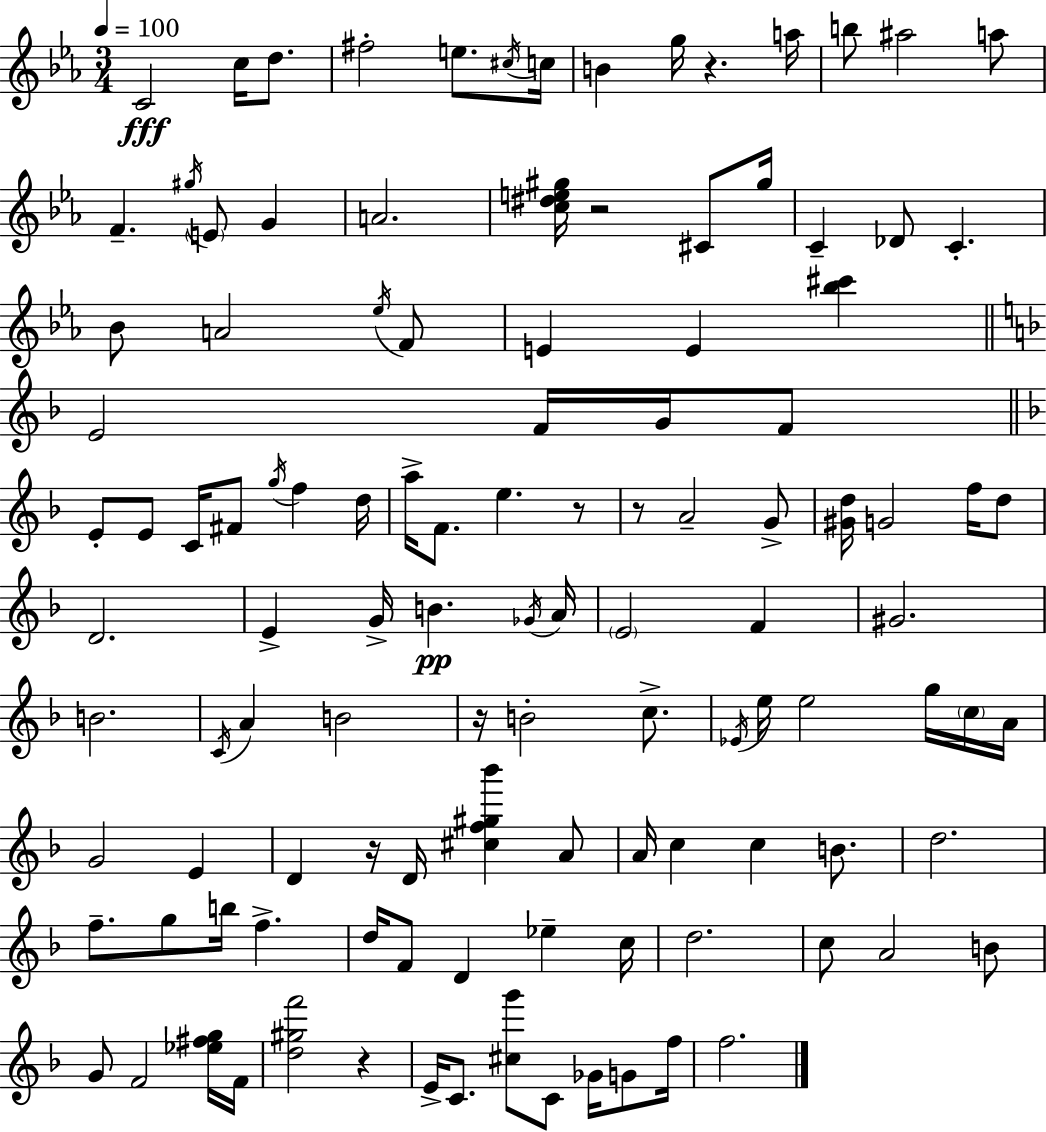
X:1
T:
M:3/4
L:1/8
Q:1/4=100
K:Eb
!fff!C4 c/2 d3/2 | .^f4 =e3/2 {/^c/2} =c/2 | =B2 g/2 z3 =a/2 | =b ^a4 =a |
!tenuto!F3 {/^g/2} =E =G2 | =A6 | [c^d=e^g]/2 z4 ^C ^g/2 | !tenuto!C2 _D .C3 |
B =A4 {/e/2} F | =E2 =E2 [b^c']2 ||
K:F
E4 F/2 G/2 F ||
K:F
.E E C/2 ^F {/g/2} =f2 d/2 | !accent!a/2 F3/2 e3 z | z !tenuto!A4 !accent!G | [^Gd]/2 =G4 f/2 d |
D6 | !accent!E2 !accent!G/2 !pp!=B3 {/_G/2} A/2 | E4 F2 | ^G6 |
=B6 | {/C/2} A2 =B4 | z/2 .=B4 !accent!c3/2 | {/_E/2} =e/2 =e4 g/2 c/2 A/2 |
G4 E2 | D2 z/2 D/2 [^cf^gb']2 A | A/2 c2 c2 =B3/2 | d6 |
!tenuto!f3/2 g =b/2 !accent!f3 | d/2 F D2 !tenuto!_e2 c/2 | d6 | c A4 =B |
G F4 [_e^fg]/2 =F/2 | [d^gf']4 z2 | !accent!E/2 C3/2 [^cg'] =C _G/2 =G f/2 | f6 |]